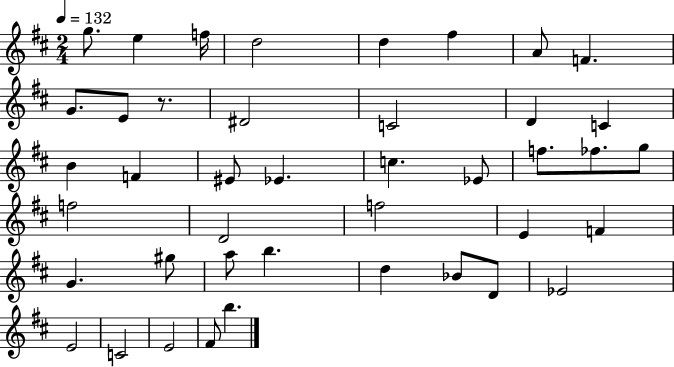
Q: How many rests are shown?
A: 1